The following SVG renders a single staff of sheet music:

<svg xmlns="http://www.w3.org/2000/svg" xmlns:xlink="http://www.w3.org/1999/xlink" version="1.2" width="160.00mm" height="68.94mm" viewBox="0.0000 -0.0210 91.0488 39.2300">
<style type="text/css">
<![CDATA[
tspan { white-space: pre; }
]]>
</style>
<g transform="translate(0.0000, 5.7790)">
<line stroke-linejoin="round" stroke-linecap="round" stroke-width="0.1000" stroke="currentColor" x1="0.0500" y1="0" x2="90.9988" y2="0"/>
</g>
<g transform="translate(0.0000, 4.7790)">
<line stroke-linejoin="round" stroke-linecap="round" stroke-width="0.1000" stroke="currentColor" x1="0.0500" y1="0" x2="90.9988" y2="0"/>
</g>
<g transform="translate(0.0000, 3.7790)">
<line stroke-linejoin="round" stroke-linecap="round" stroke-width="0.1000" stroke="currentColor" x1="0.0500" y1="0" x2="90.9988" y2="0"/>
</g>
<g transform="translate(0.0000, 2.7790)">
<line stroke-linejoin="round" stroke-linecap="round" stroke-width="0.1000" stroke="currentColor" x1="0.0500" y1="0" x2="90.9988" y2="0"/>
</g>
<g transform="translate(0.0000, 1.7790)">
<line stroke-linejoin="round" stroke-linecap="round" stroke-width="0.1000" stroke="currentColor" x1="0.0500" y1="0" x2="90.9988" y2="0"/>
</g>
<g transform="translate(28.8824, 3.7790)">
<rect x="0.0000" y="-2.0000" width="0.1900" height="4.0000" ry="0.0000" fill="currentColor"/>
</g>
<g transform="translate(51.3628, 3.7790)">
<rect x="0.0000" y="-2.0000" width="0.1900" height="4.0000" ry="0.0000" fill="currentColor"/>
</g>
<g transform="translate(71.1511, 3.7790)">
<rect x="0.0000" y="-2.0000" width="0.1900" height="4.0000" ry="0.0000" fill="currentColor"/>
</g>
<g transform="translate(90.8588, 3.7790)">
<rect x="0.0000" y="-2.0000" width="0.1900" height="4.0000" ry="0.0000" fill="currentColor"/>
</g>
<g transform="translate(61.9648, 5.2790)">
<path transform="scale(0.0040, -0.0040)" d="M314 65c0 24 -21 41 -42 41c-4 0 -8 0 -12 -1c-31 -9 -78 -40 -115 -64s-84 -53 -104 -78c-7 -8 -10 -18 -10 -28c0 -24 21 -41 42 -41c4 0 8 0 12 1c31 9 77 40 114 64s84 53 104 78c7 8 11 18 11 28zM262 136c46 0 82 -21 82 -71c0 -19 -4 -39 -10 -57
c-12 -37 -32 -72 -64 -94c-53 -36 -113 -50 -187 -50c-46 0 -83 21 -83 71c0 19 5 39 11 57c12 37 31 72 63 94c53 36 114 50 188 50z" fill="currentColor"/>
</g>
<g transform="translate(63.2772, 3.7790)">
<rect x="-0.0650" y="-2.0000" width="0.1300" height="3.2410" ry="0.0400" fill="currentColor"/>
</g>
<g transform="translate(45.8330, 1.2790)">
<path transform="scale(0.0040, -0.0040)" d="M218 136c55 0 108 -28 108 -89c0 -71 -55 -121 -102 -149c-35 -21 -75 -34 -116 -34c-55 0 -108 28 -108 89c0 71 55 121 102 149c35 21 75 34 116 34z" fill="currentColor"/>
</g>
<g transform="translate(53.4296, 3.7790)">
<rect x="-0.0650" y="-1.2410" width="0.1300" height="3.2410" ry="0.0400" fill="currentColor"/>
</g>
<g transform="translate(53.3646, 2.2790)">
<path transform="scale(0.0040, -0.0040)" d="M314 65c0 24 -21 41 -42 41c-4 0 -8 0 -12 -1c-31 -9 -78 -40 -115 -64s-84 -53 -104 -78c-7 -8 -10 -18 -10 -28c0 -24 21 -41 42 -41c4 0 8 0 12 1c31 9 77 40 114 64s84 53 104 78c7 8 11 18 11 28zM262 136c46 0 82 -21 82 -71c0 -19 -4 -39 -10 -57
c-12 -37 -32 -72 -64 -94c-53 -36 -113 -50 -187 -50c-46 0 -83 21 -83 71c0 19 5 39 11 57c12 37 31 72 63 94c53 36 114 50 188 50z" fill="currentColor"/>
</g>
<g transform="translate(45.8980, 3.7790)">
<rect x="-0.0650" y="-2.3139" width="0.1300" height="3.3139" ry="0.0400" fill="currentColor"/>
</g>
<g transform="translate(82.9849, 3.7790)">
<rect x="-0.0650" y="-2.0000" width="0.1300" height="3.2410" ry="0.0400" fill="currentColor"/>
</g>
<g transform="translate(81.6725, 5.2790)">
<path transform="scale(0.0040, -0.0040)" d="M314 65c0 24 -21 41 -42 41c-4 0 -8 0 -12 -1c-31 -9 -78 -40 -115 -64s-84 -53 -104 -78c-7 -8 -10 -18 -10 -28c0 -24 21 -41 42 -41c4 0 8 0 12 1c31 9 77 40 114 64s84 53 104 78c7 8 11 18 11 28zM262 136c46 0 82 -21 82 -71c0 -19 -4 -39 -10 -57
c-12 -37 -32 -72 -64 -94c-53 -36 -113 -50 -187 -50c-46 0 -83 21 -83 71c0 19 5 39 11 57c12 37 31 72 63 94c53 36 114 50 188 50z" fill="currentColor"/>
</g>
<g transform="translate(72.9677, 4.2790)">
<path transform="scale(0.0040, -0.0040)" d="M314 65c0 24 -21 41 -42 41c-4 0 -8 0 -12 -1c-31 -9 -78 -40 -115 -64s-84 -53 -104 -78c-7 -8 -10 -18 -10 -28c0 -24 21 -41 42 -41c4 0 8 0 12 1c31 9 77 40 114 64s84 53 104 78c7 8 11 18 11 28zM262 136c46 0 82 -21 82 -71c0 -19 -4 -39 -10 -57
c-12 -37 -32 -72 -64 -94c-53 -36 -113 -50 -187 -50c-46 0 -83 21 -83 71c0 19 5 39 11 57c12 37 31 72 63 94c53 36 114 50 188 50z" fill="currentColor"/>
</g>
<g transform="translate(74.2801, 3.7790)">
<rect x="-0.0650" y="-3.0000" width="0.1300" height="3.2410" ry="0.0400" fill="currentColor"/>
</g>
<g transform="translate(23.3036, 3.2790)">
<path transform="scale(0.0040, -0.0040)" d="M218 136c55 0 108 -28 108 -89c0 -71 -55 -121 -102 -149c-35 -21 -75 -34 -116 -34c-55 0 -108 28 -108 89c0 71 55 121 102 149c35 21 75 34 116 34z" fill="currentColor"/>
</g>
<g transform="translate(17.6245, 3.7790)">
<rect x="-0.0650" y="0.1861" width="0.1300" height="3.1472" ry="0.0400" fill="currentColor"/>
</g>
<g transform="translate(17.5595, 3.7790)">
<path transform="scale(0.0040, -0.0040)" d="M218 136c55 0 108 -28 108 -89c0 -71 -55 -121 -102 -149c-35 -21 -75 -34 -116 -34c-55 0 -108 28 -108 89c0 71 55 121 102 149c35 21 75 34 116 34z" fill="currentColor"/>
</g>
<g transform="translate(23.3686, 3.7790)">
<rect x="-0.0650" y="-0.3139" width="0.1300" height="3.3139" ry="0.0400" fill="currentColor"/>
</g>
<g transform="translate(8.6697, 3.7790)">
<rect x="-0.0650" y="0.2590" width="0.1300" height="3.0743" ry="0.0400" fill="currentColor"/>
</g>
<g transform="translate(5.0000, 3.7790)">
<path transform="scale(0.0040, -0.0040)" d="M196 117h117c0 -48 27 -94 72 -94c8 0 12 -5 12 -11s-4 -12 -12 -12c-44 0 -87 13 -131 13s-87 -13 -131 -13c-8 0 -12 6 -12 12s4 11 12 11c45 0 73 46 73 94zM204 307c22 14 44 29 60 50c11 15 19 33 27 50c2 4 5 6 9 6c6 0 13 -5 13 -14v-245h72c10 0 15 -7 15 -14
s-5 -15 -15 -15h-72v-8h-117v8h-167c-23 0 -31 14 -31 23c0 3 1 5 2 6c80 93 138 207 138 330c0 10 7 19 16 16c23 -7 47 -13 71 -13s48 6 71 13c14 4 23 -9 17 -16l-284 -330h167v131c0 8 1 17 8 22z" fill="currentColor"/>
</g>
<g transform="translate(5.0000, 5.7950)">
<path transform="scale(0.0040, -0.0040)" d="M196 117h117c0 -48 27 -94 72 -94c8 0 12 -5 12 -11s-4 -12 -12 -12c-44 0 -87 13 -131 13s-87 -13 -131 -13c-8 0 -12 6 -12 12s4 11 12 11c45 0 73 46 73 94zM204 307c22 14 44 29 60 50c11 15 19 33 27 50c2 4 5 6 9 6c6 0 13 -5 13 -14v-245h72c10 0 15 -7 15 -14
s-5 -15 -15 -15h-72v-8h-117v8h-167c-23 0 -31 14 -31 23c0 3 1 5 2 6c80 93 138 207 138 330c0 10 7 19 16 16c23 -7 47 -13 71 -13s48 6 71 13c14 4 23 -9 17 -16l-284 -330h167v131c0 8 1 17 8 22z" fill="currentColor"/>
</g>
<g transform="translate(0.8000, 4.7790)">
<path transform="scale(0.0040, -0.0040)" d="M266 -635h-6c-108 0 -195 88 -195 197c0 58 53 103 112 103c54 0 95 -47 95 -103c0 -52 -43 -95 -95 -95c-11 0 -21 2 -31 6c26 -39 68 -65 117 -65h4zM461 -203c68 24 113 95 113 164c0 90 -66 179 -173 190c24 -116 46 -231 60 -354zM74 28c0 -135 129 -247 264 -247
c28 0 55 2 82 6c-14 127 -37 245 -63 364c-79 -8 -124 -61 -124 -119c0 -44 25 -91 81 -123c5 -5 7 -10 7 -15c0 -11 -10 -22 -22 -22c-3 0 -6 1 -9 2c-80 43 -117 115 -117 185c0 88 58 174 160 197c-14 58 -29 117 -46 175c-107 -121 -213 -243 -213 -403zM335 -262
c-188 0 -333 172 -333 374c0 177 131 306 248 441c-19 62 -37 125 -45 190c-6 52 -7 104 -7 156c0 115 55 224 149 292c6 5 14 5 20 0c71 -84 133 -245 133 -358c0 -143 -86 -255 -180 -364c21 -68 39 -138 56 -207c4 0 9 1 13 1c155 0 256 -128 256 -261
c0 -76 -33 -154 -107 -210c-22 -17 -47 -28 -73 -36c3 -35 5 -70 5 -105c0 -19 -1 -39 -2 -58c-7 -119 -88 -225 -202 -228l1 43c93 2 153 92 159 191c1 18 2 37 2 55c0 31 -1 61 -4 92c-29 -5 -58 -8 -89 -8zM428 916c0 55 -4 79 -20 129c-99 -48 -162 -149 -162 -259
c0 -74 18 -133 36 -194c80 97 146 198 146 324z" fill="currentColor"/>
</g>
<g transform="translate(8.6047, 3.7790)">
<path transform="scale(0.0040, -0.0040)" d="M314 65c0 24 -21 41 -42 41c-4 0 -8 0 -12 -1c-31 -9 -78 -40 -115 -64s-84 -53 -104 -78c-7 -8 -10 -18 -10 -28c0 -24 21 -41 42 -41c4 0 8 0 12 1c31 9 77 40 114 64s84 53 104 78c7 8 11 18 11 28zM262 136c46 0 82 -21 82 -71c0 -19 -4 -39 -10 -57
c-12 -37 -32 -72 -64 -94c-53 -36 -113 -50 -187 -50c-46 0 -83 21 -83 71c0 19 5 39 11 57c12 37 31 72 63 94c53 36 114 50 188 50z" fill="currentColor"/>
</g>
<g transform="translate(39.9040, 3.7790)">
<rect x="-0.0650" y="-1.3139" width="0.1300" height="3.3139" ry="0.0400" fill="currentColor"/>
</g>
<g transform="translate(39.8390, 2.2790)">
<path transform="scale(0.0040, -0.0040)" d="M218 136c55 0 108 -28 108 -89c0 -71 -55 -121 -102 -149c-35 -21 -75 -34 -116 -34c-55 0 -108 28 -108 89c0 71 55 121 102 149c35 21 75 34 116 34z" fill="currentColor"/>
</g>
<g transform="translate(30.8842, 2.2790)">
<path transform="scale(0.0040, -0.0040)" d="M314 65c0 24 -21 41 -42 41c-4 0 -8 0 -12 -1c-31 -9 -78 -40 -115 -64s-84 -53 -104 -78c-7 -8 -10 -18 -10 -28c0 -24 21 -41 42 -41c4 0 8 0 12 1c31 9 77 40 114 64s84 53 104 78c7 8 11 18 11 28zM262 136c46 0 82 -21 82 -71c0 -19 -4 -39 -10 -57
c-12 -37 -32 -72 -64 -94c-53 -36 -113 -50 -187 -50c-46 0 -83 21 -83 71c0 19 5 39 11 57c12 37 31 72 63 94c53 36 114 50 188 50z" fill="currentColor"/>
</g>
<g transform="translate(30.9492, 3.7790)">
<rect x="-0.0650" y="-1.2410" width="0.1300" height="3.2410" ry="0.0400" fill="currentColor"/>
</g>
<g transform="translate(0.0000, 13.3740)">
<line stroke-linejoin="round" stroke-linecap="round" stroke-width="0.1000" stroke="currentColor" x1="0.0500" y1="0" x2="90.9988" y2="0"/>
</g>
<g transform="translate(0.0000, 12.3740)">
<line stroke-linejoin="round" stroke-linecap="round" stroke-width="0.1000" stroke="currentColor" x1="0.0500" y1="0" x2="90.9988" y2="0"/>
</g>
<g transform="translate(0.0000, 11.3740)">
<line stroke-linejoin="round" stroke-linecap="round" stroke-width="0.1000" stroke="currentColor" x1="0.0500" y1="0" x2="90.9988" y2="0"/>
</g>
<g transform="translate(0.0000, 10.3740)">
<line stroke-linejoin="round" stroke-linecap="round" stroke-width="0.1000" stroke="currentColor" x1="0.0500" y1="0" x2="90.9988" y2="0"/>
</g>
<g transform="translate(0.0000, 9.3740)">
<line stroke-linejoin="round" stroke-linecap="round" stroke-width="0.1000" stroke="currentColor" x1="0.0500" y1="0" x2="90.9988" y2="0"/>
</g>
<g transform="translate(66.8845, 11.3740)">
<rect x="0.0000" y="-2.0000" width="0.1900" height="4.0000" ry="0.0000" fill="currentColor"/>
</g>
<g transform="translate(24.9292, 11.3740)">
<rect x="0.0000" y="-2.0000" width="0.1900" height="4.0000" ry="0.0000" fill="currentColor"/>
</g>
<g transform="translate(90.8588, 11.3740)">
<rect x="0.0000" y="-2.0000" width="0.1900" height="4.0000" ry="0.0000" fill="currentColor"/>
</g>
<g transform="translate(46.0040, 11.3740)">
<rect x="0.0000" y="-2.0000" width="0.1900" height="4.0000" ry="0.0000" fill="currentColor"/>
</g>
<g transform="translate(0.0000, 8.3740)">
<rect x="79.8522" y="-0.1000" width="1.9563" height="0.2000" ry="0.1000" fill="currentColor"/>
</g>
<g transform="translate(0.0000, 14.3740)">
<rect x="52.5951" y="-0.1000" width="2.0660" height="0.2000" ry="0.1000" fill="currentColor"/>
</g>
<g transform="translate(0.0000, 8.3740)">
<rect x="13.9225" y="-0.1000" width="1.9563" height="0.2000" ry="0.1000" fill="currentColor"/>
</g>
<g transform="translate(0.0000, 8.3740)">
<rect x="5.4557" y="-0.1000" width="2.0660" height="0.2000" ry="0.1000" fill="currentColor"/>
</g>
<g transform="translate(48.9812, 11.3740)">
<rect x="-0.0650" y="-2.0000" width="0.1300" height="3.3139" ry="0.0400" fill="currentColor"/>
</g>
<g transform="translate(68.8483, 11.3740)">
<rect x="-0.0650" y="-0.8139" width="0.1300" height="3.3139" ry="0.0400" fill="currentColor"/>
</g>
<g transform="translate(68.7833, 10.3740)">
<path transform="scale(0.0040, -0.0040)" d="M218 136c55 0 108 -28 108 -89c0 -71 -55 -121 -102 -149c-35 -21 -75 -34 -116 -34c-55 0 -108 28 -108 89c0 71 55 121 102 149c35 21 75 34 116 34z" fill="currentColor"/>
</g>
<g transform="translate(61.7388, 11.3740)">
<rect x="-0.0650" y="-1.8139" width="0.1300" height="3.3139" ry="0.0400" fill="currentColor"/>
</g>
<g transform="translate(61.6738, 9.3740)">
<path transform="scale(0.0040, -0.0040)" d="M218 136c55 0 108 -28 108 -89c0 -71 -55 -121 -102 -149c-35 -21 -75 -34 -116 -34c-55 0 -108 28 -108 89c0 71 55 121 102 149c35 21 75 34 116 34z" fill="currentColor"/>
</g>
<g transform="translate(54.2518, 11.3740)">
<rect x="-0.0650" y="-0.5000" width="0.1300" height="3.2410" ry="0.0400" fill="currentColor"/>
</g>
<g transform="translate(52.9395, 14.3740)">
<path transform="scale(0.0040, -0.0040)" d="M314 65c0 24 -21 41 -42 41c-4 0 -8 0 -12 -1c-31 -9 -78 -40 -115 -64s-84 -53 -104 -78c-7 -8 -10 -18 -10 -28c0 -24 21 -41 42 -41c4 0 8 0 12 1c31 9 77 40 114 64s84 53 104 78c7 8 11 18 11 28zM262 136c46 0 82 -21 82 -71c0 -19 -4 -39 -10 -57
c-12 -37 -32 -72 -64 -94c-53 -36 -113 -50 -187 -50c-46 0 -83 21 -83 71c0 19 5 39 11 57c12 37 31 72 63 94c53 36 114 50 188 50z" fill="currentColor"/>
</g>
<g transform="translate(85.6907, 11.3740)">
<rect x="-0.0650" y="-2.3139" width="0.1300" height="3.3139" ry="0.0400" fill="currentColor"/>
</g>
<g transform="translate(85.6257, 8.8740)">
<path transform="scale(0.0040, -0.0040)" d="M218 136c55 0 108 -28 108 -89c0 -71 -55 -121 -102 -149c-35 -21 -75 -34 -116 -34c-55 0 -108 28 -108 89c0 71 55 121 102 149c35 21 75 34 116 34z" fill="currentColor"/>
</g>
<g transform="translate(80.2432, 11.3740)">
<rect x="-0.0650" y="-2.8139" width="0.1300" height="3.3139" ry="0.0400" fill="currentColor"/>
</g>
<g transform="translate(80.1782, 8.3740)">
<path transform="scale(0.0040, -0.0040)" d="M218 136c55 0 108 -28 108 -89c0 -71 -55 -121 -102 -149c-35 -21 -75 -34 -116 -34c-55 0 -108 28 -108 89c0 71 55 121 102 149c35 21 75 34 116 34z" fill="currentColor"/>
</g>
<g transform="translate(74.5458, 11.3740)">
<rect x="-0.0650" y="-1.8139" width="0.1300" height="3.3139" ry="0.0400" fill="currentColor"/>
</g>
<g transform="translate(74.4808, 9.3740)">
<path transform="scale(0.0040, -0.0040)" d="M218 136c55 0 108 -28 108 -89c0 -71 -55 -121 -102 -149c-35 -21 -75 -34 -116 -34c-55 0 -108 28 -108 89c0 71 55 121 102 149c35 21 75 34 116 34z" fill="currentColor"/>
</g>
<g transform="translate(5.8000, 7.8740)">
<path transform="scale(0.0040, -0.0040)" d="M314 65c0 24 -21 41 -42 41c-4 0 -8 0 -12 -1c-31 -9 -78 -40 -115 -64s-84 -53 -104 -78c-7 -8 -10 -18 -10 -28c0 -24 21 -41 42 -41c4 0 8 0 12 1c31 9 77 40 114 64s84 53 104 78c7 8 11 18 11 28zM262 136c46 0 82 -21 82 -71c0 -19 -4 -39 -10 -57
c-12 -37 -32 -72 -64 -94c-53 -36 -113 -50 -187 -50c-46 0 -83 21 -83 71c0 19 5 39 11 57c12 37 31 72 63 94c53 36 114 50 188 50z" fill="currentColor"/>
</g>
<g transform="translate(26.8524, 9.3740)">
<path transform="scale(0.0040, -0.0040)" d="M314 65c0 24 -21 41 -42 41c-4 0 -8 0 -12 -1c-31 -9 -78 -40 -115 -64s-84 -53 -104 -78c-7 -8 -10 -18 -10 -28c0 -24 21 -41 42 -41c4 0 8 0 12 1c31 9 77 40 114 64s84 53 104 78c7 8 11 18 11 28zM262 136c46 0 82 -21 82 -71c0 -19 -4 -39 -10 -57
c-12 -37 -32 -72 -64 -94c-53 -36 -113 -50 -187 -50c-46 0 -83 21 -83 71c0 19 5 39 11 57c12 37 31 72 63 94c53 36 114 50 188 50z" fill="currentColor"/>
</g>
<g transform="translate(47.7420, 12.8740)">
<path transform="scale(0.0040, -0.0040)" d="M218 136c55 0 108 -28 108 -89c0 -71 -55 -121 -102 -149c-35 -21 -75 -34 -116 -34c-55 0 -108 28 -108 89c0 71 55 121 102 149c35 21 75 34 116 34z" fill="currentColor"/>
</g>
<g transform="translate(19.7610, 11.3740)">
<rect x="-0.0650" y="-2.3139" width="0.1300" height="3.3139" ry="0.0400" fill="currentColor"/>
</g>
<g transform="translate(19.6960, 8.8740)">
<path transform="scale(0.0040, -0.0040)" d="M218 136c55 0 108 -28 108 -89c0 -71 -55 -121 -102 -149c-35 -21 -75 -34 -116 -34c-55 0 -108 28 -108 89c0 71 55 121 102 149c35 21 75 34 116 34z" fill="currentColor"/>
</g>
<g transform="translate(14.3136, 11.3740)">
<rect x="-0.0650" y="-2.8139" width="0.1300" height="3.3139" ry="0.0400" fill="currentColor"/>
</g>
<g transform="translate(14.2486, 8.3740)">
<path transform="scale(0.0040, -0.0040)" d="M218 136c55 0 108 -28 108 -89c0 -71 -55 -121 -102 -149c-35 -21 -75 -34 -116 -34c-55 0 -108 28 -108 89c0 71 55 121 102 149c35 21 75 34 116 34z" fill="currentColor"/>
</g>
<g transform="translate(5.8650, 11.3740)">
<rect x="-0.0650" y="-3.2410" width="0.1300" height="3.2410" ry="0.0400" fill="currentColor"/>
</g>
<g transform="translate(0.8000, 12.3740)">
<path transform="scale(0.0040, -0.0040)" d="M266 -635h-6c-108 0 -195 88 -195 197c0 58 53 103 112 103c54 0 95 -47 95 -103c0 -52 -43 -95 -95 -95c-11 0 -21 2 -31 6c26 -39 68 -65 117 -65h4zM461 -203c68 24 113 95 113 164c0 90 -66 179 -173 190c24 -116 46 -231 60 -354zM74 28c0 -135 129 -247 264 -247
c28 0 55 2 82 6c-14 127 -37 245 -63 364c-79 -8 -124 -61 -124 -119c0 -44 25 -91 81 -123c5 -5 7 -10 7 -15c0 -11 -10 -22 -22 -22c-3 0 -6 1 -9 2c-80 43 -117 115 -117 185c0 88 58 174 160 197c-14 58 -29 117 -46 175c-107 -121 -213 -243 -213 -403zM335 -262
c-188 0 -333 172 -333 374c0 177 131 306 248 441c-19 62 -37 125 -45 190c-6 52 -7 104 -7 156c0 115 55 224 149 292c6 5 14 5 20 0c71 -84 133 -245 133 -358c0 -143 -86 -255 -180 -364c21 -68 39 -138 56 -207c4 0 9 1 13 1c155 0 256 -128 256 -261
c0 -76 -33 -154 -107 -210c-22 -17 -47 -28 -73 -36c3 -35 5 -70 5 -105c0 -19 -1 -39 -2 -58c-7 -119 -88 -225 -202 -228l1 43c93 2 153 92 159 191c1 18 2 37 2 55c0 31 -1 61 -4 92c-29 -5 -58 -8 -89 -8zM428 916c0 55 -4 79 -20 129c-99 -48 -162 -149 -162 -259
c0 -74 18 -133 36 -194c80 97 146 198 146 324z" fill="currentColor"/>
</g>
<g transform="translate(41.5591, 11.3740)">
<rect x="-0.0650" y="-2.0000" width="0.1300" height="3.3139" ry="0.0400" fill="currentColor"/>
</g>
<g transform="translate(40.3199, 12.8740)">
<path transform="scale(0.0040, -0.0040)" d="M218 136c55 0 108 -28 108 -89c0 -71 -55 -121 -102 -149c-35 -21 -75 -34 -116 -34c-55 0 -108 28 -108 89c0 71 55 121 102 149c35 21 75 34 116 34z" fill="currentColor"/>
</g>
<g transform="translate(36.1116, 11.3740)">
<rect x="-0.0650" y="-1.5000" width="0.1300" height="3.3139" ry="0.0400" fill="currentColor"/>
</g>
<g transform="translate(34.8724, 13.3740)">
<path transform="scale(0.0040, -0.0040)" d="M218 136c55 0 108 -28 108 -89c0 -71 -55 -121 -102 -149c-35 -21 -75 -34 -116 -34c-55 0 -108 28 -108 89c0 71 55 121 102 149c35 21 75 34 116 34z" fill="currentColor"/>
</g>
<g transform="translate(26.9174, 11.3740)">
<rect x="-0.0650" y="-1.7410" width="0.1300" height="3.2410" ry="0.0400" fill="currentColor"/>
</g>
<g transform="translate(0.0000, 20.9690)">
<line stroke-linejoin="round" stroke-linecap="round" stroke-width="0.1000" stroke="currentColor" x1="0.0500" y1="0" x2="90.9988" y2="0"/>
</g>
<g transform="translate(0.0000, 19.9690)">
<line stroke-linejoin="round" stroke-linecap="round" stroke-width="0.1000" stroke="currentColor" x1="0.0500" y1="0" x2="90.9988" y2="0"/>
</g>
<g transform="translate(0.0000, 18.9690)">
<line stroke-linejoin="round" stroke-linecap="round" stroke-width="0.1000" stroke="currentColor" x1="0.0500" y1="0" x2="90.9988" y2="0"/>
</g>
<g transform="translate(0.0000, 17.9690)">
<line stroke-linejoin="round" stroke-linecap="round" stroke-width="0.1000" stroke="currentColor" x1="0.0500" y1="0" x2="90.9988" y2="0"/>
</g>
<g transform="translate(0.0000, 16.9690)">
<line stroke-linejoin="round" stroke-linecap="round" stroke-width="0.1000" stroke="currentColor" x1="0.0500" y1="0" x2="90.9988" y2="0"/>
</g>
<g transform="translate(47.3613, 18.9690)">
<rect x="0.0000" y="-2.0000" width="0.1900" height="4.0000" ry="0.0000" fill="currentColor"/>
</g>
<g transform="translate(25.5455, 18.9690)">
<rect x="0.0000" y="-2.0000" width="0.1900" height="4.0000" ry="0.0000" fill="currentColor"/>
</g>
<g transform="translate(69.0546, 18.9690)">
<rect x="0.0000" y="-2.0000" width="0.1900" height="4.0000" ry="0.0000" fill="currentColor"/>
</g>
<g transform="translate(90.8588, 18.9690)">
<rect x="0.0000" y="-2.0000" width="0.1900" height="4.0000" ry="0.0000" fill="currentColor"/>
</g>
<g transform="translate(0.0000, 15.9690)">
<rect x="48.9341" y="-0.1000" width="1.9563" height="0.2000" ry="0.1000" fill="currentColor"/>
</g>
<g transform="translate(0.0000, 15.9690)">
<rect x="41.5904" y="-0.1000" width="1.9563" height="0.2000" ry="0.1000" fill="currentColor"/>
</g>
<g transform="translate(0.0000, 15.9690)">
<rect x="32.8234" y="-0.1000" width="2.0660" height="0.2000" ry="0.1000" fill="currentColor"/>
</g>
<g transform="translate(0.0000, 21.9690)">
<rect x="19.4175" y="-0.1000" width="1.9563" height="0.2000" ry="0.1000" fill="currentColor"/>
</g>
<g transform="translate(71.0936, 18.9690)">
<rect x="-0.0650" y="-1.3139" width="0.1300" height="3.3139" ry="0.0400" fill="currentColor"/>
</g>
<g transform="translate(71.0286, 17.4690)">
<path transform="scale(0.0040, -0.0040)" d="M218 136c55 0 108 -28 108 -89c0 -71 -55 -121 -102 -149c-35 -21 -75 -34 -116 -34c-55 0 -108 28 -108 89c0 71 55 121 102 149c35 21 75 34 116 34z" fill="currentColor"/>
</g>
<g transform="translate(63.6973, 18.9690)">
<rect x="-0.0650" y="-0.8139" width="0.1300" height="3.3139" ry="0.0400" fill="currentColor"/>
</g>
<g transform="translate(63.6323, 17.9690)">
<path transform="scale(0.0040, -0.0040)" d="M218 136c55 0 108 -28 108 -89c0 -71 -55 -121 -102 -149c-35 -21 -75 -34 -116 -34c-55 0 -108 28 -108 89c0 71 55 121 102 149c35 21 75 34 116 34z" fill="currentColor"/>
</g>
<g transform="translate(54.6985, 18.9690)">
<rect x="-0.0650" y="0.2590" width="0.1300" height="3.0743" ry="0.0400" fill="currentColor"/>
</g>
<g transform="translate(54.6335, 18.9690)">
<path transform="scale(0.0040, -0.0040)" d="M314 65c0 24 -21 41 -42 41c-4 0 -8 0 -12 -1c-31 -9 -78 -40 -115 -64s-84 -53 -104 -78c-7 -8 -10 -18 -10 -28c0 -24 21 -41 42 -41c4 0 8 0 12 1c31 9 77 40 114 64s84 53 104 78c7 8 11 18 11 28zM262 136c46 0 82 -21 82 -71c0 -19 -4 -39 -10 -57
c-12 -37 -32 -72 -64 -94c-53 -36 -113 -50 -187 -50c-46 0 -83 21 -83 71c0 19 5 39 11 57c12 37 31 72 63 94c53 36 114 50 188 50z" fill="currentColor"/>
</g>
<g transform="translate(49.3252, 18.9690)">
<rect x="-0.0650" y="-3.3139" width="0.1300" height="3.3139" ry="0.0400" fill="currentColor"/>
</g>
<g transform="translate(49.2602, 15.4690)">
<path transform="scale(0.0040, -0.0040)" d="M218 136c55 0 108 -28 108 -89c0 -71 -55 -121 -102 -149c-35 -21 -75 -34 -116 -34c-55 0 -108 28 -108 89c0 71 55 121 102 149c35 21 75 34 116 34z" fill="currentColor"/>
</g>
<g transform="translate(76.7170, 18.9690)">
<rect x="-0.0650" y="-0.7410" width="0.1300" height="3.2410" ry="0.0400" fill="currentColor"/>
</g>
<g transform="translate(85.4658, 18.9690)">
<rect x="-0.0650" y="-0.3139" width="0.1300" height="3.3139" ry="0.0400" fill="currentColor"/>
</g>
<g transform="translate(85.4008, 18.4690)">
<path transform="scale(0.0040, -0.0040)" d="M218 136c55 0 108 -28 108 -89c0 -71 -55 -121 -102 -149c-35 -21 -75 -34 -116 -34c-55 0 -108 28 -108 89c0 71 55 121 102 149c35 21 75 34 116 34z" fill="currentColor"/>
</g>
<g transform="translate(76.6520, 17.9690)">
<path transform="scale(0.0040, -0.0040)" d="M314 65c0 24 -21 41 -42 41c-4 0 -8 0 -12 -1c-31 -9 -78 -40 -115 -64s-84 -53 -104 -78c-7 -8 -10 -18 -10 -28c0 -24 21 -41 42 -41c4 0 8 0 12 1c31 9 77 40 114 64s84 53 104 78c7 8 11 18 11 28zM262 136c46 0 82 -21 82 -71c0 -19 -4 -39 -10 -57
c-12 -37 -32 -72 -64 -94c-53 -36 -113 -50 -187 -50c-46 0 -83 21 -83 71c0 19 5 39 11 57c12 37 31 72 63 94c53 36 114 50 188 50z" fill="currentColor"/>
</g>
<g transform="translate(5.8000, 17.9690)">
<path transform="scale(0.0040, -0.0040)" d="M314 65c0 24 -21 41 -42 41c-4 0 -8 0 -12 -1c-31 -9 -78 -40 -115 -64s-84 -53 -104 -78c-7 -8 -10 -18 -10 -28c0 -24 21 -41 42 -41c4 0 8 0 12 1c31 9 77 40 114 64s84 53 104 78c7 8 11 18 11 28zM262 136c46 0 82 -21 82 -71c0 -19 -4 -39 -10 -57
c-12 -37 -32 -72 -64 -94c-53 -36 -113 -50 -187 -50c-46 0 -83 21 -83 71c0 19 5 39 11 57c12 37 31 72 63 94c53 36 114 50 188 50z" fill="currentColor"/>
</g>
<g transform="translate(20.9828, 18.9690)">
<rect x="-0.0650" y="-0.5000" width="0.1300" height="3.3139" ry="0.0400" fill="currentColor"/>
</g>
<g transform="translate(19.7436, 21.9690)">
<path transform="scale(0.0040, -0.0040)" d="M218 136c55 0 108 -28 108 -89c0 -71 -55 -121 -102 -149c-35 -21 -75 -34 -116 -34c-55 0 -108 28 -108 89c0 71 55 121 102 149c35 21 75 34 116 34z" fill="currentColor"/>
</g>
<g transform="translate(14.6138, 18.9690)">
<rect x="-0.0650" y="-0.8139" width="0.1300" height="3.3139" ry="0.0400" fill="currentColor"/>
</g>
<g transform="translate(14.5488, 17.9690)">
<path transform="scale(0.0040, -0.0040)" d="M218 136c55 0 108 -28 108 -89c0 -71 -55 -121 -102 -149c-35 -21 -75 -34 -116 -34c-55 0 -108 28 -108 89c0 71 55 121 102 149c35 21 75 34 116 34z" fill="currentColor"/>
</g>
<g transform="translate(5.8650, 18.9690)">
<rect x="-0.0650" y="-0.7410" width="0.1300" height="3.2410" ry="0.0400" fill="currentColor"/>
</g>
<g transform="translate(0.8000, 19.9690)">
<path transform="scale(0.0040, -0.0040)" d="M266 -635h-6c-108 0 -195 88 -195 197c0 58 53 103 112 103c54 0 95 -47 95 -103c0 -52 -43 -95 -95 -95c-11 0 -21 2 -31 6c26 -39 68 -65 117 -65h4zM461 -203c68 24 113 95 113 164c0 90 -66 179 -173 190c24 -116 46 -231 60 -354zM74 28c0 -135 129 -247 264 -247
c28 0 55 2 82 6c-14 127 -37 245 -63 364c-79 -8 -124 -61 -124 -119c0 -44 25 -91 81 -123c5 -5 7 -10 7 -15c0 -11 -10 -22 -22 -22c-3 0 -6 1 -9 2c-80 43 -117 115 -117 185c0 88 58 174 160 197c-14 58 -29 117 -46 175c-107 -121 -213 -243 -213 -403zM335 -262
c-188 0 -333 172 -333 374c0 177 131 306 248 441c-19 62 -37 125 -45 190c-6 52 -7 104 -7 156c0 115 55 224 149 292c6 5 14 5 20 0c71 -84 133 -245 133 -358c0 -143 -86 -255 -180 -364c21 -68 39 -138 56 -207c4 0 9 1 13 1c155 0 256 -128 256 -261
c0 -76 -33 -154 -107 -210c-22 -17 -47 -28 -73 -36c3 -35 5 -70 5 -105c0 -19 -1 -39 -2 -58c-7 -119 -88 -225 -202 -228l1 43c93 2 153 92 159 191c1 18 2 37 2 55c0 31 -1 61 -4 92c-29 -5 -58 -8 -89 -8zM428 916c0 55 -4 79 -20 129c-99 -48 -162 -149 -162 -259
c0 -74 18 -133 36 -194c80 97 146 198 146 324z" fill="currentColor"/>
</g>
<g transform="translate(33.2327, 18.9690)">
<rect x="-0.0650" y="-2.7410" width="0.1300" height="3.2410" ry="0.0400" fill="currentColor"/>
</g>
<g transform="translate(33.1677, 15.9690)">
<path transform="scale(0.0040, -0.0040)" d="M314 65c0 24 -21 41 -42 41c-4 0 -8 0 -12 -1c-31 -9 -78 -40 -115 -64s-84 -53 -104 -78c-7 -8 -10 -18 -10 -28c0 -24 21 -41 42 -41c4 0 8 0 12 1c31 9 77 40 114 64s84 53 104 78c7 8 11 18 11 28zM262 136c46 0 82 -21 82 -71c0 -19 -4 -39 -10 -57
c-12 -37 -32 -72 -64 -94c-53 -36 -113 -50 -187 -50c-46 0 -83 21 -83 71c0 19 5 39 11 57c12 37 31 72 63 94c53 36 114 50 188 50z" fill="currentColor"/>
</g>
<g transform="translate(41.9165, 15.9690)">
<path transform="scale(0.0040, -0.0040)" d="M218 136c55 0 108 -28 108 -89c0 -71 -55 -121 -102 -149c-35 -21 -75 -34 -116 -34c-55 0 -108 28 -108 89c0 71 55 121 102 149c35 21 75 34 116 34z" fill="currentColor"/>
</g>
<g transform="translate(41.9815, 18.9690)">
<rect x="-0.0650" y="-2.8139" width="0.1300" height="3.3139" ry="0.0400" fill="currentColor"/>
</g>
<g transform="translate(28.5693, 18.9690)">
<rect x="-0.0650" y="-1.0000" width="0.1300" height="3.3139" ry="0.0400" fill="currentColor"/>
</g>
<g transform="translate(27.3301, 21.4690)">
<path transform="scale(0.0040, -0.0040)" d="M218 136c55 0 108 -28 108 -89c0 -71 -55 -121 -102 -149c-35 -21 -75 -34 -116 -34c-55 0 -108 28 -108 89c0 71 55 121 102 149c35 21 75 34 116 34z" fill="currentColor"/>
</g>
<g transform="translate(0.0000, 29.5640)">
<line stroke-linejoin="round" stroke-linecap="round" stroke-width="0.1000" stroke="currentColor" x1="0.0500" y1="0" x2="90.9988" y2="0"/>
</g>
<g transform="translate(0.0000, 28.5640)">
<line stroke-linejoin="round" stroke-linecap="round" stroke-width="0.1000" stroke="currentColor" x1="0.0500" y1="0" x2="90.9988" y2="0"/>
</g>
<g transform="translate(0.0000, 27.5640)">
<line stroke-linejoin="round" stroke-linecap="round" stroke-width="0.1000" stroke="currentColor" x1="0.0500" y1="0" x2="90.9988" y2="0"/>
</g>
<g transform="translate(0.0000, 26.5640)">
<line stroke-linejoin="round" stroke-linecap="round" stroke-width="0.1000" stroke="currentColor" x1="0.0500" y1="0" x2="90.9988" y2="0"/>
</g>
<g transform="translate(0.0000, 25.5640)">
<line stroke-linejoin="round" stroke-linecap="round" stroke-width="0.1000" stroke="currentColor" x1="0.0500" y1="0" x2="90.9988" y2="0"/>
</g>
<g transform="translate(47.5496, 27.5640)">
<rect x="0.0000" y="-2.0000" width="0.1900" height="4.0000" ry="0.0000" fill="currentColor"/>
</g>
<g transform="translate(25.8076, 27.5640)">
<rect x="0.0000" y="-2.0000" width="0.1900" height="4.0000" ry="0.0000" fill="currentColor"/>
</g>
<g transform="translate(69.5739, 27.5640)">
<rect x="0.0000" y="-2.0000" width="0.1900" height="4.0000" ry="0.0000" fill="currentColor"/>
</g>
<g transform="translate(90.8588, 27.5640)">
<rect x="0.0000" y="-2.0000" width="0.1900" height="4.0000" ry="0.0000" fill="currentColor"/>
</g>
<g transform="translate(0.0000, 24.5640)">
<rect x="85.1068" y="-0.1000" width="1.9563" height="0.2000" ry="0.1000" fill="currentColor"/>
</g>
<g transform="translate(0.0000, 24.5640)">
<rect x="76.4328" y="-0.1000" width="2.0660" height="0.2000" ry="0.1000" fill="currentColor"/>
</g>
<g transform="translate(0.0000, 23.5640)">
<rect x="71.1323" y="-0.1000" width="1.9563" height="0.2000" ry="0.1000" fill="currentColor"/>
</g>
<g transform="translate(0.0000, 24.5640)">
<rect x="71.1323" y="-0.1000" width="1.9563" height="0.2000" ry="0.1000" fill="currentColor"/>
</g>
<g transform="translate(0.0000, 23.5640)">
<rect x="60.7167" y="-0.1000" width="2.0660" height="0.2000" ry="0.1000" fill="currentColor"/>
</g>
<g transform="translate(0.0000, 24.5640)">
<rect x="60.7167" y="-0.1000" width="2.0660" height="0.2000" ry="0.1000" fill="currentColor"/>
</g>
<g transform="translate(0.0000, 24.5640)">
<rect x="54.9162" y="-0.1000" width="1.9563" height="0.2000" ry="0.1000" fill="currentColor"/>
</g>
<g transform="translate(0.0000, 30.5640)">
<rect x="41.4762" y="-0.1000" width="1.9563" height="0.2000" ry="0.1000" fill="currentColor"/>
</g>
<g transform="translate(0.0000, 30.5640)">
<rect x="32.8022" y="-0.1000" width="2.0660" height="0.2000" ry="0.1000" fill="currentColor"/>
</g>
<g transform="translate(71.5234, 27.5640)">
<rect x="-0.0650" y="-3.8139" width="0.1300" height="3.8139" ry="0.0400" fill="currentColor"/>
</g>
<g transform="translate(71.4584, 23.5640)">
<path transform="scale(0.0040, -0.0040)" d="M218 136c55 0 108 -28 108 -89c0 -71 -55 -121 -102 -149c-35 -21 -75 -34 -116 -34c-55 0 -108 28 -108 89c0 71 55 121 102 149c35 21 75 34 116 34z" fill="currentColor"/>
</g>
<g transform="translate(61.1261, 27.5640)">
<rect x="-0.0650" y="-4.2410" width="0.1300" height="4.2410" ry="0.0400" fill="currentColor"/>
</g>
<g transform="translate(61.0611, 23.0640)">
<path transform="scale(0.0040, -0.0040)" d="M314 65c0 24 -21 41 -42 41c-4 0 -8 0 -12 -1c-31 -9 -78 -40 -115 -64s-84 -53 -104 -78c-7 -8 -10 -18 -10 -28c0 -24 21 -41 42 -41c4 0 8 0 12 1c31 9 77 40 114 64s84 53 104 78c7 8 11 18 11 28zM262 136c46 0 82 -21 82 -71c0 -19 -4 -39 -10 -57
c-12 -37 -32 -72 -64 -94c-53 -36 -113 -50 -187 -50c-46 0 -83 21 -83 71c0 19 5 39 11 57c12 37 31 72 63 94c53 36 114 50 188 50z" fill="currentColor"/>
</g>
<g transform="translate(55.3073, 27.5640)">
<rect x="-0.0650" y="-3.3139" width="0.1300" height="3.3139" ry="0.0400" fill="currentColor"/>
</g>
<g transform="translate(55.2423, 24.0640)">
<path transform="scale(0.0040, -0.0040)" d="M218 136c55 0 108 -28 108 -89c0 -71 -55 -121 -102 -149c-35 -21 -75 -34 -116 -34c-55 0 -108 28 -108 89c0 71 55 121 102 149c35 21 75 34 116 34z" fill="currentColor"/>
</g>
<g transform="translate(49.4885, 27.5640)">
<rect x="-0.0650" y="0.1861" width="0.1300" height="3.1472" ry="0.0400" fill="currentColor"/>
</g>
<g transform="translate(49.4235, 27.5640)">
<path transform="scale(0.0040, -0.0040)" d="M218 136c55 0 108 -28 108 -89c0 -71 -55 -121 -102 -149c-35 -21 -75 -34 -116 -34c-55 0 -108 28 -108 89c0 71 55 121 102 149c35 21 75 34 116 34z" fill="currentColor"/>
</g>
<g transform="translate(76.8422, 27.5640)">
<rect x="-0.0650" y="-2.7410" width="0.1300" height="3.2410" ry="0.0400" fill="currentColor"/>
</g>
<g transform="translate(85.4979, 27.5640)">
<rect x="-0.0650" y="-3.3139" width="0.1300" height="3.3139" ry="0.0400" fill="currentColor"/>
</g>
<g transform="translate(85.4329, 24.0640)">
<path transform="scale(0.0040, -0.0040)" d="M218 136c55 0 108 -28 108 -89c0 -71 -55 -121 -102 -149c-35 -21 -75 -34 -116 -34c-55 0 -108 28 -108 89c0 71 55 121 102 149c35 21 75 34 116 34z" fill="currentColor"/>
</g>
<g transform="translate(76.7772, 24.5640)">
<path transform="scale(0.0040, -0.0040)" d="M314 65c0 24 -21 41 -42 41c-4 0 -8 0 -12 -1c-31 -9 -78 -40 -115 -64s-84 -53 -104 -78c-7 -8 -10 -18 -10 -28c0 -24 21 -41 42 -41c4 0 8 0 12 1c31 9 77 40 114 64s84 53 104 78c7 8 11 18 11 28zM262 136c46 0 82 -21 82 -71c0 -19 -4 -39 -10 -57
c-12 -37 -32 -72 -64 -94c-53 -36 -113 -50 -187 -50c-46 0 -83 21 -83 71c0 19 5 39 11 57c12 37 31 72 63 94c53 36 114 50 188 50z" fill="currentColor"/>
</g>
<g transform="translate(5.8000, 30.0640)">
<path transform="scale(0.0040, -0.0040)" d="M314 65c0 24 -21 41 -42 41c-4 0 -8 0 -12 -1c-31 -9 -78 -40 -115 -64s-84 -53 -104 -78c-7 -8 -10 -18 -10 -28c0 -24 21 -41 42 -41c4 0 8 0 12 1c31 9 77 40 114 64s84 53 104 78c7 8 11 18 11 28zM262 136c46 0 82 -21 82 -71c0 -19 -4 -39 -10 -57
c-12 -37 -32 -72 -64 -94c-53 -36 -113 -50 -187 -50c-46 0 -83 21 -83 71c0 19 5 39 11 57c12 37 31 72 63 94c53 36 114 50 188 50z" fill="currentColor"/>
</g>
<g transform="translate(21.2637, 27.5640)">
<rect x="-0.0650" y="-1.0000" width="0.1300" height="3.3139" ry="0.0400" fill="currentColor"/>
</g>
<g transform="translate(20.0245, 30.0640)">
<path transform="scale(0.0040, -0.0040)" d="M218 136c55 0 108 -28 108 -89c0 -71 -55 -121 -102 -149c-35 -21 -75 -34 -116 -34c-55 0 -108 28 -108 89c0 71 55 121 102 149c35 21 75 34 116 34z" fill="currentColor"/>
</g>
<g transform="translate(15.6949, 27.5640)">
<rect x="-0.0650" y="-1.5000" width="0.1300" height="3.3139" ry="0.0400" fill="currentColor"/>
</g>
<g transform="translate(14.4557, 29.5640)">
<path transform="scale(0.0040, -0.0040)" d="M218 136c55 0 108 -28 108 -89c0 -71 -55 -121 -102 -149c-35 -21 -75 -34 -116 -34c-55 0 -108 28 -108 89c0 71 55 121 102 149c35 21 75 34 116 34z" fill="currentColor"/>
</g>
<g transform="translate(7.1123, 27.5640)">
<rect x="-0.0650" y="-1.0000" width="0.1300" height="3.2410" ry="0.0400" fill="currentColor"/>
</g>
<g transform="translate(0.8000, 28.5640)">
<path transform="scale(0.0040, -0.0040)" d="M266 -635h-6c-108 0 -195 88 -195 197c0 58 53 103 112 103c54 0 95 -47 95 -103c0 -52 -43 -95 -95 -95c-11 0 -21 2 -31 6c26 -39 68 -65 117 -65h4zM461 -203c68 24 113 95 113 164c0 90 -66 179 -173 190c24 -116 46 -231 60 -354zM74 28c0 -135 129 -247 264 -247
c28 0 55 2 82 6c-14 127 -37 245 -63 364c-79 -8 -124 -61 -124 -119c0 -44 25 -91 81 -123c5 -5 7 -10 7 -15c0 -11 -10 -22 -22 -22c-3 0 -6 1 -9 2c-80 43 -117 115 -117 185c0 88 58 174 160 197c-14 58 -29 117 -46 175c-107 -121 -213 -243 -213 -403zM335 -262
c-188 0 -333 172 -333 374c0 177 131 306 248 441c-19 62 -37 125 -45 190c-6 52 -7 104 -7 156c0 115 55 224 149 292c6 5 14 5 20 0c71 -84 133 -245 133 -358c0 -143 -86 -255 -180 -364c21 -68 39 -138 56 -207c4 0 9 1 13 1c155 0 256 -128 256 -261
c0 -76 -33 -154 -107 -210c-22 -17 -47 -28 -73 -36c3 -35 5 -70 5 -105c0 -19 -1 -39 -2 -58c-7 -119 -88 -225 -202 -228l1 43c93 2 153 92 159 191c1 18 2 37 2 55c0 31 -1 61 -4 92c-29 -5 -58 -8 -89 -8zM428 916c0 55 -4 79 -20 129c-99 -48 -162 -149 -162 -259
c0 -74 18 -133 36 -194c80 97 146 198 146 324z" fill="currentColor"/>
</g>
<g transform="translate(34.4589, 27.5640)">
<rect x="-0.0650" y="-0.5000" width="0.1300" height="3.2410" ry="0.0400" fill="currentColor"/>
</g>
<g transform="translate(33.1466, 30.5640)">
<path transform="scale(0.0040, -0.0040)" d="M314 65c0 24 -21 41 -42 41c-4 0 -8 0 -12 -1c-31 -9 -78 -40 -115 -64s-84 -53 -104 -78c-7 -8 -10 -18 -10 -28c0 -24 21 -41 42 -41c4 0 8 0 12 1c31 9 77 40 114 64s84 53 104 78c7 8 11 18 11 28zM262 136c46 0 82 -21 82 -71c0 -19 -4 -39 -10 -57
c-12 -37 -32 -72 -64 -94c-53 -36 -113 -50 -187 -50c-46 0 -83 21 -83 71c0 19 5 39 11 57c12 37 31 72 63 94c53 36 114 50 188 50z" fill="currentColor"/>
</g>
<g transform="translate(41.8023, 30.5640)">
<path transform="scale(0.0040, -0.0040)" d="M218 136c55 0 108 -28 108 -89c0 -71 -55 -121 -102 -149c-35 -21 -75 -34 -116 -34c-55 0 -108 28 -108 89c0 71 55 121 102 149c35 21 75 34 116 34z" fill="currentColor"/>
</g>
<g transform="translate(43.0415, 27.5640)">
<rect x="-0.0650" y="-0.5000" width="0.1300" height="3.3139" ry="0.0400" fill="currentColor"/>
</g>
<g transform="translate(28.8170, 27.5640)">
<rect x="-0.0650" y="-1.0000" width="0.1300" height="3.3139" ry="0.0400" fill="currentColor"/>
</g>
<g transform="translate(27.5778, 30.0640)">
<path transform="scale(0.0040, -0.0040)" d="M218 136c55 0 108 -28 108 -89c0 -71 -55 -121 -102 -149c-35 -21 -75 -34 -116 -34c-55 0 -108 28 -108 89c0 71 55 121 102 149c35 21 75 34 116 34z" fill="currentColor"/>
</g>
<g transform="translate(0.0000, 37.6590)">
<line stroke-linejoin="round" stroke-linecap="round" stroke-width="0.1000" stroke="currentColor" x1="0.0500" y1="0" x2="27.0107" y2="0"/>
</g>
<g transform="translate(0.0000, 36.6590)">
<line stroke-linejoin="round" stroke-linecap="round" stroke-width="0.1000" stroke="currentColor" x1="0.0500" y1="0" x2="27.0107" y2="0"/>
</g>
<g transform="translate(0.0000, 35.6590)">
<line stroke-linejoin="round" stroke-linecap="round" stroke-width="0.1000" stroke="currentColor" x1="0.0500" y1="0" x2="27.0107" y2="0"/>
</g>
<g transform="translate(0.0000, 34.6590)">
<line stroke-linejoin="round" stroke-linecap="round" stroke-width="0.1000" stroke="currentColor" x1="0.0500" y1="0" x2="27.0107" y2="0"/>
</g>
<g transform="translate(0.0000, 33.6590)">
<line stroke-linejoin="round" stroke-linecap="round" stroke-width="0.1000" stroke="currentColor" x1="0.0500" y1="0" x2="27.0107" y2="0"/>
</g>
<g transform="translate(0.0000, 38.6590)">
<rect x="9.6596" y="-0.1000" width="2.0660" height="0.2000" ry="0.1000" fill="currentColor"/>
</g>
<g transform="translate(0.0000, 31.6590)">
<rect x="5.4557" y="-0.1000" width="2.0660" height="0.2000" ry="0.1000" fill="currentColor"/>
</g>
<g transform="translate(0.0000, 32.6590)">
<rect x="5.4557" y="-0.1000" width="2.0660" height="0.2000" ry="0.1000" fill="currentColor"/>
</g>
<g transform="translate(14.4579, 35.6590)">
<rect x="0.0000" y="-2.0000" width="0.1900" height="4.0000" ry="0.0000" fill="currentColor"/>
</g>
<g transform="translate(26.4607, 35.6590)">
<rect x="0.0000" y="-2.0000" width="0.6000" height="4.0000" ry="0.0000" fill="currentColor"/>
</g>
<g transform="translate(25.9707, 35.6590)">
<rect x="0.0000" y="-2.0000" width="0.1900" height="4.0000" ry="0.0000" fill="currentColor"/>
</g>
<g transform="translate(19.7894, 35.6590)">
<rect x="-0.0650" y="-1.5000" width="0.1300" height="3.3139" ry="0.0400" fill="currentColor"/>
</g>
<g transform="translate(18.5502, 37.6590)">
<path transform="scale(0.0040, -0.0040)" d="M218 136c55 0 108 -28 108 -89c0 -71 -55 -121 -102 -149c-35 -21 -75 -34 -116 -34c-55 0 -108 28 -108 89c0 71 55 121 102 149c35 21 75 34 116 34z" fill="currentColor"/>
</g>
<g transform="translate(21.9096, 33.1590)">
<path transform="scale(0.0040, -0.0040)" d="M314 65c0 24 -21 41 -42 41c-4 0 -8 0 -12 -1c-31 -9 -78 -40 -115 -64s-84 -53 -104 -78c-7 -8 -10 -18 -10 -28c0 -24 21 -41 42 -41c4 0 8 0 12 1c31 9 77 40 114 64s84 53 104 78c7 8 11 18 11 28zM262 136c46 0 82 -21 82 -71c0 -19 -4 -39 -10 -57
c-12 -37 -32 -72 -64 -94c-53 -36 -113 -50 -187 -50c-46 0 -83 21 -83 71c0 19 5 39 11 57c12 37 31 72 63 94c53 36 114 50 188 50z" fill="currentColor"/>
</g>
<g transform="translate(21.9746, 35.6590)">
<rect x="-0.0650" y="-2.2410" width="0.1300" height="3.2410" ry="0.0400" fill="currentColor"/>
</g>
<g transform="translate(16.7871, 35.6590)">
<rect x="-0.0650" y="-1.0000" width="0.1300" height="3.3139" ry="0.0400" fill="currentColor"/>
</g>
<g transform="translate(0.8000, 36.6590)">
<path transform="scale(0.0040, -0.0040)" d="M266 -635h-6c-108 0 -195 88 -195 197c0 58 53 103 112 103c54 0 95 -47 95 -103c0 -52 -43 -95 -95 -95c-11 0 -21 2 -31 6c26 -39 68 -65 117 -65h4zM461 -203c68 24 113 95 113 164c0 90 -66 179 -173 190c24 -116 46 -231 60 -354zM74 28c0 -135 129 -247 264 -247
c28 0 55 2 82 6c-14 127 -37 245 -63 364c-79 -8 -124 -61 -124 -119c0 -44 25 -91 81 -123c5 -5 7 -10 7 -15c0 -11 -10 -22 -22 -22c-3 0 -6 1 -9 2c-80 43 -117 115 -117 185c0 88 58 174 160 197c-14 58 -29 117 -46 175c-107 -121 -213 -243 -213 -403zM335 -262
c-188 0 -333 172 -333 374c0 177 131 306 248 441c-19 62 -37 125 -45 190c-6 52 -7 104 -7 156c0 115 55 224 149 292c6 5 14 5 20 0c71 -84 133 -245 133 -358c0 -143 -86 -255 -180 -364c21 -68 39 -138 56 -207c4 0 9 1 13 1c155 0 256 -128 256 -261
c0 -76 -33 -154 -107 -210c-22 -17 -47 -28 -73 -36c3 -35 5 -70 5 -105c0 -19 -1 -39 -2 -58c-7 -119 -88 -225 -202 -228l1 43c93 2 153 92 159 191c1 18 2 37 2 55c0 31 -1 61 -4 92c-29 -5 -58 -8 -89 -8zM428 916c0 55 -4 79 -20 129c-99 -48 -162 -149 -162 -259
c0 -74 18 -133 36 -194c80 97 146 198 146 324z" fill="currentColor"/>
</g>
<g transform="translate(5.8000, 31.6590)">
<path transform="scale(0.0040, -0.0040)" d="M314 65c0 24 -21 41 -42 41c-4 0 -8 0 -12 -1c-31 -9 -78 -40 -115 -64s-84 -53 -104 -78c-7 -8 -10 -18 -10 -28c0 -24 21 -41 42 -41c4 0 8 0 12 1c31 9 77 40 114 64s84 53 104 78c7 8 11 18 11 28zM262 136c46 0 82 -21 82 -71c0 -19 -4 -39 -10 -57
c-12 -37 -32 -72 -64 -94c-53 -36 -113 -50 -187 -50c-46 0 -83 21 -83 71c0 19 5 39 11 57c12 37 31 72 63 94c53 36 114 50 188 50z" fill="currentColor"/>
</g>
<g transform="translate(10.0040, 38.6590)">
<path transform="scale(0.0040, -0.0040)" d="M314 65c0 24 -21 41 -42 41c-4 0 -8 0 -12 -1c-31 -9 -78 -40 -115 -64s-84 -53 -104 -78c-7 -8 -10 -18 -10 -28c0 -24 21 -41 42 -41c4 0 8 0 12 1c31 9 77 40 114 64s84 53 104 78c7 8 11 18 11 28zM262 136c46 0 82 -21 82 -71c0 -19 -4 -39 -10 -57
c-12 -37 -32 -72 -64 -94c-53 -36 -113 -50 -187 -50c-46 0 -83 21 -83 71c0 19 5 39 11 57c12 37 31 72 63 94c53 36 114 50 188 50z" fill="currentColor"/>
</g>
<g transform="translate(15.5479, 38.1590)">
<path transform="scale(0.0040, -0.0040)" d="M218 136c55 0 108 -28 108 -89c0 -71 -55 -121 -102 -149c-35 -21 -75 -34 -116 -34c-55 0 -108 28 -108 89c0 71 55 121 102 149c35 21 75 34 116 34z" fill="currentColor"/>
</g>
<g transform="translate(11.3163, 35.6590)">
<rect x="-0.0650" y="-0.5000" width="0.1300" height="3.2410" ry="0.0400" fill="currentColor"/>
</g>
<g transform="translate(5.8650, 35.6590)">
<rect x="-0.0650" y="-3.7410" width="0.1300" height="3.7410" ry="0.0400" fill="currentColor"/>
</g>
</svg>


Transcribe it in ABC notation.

X:1
T:
M:4/4
L:1/8
K:C
B4 B2 c2 | e4 e2 g2 | e4 F4 | A4 F4 |
b4 a2 g2 | f4 E2 F2 | F2 C4 f2 | d2 f2 a2 g2 |
d4 d2 C2 | D2 a4 a2 | b2 B4 d2 | e2 d4 c2 |
D4 E2 D2 | D2 C4 C2 | B2 b2 d'4 | c'2 a4 b2 |
c'4 C4 | D2 E2 g4 |]